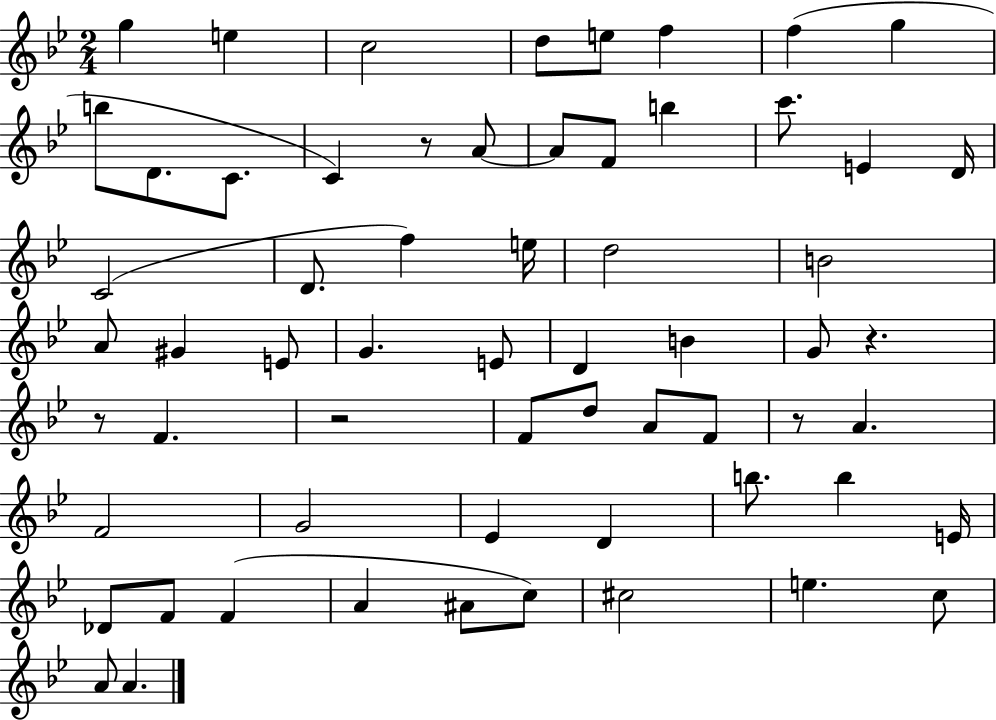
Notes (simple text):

G5/q E5/q C5/h D5/e E5/e F5/q F5/q G5/q B5/e D4/e. C4/e. C4/q R/e A4/e A4/e F4/e B5/q C6/e. E4/q D4/s C4/h D4/e. F5/q E5/s D5/h B4/h A4/e G#4/q E4/e G4/q. E4/e D4/q B4/q G4/e R/q. R/e F4/q. R/h F4/e D5/e A4/e F4/e R/e A4/q. F4/h G4/h Eb4/q D4/q B5/e. B5/q E4/s Db4/e F4/e F4/q A4/q A#4/e C5/e C#5/h E5/q. C5/e A4/e A4/q.